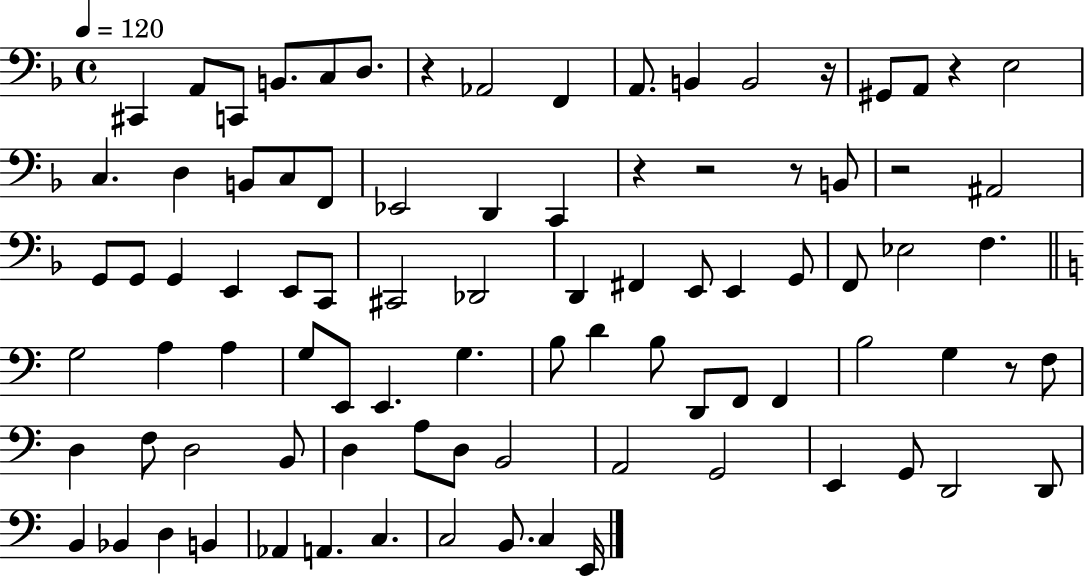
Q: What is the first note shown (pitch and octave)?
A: C#2